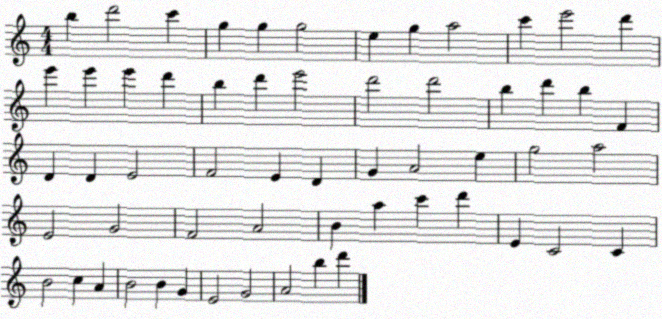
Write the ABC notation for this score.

X:1
T:
M:4/4
L:1/8
K:C
b2 d'4 c'2 | g2 g2 g4 | e2 g2 a4 | c'2 e'4 d'2 |
e'2 e'2 e'2 d'2 | b2 d'2 e'4 | d'4 d'4 | b2 d'2 b2 F2 |
D2 D2 E4 | F4 E2 D2 | G2 A4 e2 | g4 a4 |
E4 G4 | F4 A4 | B2 a2 c'2 d'2 | E2 C4 C2 |
B4 c2 A2 | B4 B2 G2 | E4 G4 | A4 b2 d'2 |]